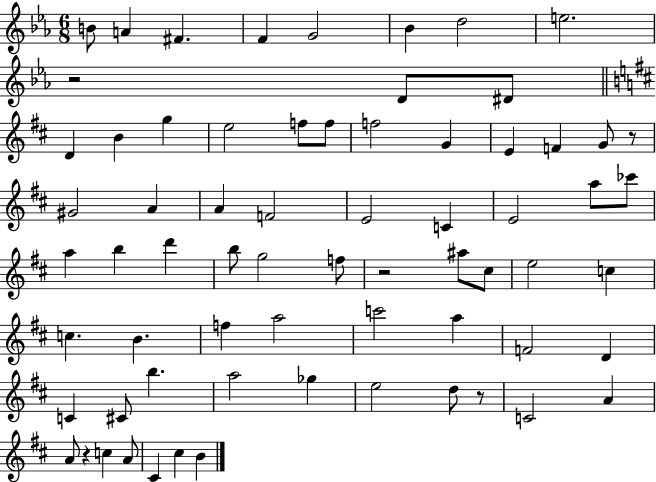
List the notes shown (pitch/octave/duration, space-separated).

B4/e A4/q F#4/q. F4/q G4/h Bb4/q D5/h E5/h. R/h D4/e D#4/e D4/q B4/q G5/q E5/h F5/e F5/e F5/h G4/q E4/q F4/q G4/e R/e G#4/h A4/q A4/q F4/h E4/h C4/q E4/h A5/e Cb6/e A5/q B5/q D6/q B5/e G5/h F5/e R/h A#5/e C#5/e E5/h C5/q C5/q. B4/q. F5/q A5/h C6/h A5/q F4/h D4/q C4/q C#4/e B5/q. A5/h Gb5/q E5/h D5/e R/e C4/h A4/q A4/e R/q C5/q A4/e C#4/q C#5/q B4/q